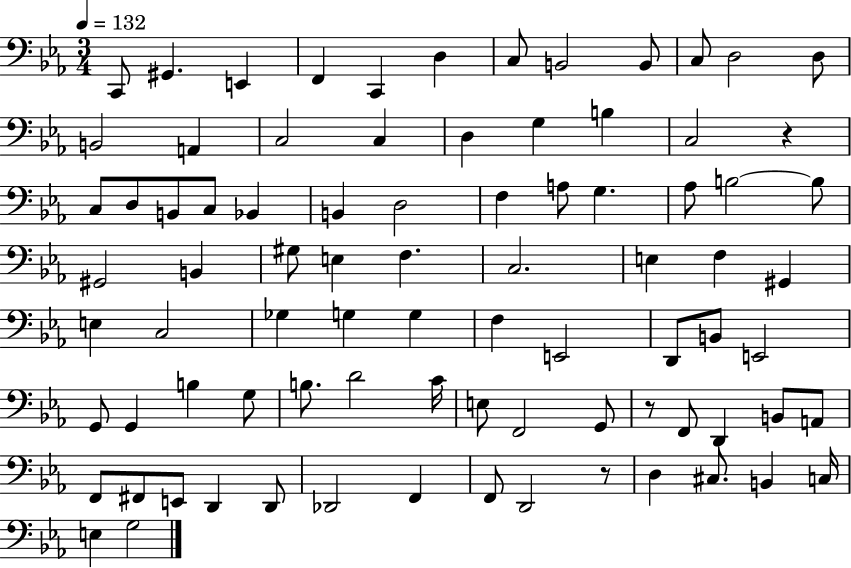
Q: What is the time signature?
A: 3/4